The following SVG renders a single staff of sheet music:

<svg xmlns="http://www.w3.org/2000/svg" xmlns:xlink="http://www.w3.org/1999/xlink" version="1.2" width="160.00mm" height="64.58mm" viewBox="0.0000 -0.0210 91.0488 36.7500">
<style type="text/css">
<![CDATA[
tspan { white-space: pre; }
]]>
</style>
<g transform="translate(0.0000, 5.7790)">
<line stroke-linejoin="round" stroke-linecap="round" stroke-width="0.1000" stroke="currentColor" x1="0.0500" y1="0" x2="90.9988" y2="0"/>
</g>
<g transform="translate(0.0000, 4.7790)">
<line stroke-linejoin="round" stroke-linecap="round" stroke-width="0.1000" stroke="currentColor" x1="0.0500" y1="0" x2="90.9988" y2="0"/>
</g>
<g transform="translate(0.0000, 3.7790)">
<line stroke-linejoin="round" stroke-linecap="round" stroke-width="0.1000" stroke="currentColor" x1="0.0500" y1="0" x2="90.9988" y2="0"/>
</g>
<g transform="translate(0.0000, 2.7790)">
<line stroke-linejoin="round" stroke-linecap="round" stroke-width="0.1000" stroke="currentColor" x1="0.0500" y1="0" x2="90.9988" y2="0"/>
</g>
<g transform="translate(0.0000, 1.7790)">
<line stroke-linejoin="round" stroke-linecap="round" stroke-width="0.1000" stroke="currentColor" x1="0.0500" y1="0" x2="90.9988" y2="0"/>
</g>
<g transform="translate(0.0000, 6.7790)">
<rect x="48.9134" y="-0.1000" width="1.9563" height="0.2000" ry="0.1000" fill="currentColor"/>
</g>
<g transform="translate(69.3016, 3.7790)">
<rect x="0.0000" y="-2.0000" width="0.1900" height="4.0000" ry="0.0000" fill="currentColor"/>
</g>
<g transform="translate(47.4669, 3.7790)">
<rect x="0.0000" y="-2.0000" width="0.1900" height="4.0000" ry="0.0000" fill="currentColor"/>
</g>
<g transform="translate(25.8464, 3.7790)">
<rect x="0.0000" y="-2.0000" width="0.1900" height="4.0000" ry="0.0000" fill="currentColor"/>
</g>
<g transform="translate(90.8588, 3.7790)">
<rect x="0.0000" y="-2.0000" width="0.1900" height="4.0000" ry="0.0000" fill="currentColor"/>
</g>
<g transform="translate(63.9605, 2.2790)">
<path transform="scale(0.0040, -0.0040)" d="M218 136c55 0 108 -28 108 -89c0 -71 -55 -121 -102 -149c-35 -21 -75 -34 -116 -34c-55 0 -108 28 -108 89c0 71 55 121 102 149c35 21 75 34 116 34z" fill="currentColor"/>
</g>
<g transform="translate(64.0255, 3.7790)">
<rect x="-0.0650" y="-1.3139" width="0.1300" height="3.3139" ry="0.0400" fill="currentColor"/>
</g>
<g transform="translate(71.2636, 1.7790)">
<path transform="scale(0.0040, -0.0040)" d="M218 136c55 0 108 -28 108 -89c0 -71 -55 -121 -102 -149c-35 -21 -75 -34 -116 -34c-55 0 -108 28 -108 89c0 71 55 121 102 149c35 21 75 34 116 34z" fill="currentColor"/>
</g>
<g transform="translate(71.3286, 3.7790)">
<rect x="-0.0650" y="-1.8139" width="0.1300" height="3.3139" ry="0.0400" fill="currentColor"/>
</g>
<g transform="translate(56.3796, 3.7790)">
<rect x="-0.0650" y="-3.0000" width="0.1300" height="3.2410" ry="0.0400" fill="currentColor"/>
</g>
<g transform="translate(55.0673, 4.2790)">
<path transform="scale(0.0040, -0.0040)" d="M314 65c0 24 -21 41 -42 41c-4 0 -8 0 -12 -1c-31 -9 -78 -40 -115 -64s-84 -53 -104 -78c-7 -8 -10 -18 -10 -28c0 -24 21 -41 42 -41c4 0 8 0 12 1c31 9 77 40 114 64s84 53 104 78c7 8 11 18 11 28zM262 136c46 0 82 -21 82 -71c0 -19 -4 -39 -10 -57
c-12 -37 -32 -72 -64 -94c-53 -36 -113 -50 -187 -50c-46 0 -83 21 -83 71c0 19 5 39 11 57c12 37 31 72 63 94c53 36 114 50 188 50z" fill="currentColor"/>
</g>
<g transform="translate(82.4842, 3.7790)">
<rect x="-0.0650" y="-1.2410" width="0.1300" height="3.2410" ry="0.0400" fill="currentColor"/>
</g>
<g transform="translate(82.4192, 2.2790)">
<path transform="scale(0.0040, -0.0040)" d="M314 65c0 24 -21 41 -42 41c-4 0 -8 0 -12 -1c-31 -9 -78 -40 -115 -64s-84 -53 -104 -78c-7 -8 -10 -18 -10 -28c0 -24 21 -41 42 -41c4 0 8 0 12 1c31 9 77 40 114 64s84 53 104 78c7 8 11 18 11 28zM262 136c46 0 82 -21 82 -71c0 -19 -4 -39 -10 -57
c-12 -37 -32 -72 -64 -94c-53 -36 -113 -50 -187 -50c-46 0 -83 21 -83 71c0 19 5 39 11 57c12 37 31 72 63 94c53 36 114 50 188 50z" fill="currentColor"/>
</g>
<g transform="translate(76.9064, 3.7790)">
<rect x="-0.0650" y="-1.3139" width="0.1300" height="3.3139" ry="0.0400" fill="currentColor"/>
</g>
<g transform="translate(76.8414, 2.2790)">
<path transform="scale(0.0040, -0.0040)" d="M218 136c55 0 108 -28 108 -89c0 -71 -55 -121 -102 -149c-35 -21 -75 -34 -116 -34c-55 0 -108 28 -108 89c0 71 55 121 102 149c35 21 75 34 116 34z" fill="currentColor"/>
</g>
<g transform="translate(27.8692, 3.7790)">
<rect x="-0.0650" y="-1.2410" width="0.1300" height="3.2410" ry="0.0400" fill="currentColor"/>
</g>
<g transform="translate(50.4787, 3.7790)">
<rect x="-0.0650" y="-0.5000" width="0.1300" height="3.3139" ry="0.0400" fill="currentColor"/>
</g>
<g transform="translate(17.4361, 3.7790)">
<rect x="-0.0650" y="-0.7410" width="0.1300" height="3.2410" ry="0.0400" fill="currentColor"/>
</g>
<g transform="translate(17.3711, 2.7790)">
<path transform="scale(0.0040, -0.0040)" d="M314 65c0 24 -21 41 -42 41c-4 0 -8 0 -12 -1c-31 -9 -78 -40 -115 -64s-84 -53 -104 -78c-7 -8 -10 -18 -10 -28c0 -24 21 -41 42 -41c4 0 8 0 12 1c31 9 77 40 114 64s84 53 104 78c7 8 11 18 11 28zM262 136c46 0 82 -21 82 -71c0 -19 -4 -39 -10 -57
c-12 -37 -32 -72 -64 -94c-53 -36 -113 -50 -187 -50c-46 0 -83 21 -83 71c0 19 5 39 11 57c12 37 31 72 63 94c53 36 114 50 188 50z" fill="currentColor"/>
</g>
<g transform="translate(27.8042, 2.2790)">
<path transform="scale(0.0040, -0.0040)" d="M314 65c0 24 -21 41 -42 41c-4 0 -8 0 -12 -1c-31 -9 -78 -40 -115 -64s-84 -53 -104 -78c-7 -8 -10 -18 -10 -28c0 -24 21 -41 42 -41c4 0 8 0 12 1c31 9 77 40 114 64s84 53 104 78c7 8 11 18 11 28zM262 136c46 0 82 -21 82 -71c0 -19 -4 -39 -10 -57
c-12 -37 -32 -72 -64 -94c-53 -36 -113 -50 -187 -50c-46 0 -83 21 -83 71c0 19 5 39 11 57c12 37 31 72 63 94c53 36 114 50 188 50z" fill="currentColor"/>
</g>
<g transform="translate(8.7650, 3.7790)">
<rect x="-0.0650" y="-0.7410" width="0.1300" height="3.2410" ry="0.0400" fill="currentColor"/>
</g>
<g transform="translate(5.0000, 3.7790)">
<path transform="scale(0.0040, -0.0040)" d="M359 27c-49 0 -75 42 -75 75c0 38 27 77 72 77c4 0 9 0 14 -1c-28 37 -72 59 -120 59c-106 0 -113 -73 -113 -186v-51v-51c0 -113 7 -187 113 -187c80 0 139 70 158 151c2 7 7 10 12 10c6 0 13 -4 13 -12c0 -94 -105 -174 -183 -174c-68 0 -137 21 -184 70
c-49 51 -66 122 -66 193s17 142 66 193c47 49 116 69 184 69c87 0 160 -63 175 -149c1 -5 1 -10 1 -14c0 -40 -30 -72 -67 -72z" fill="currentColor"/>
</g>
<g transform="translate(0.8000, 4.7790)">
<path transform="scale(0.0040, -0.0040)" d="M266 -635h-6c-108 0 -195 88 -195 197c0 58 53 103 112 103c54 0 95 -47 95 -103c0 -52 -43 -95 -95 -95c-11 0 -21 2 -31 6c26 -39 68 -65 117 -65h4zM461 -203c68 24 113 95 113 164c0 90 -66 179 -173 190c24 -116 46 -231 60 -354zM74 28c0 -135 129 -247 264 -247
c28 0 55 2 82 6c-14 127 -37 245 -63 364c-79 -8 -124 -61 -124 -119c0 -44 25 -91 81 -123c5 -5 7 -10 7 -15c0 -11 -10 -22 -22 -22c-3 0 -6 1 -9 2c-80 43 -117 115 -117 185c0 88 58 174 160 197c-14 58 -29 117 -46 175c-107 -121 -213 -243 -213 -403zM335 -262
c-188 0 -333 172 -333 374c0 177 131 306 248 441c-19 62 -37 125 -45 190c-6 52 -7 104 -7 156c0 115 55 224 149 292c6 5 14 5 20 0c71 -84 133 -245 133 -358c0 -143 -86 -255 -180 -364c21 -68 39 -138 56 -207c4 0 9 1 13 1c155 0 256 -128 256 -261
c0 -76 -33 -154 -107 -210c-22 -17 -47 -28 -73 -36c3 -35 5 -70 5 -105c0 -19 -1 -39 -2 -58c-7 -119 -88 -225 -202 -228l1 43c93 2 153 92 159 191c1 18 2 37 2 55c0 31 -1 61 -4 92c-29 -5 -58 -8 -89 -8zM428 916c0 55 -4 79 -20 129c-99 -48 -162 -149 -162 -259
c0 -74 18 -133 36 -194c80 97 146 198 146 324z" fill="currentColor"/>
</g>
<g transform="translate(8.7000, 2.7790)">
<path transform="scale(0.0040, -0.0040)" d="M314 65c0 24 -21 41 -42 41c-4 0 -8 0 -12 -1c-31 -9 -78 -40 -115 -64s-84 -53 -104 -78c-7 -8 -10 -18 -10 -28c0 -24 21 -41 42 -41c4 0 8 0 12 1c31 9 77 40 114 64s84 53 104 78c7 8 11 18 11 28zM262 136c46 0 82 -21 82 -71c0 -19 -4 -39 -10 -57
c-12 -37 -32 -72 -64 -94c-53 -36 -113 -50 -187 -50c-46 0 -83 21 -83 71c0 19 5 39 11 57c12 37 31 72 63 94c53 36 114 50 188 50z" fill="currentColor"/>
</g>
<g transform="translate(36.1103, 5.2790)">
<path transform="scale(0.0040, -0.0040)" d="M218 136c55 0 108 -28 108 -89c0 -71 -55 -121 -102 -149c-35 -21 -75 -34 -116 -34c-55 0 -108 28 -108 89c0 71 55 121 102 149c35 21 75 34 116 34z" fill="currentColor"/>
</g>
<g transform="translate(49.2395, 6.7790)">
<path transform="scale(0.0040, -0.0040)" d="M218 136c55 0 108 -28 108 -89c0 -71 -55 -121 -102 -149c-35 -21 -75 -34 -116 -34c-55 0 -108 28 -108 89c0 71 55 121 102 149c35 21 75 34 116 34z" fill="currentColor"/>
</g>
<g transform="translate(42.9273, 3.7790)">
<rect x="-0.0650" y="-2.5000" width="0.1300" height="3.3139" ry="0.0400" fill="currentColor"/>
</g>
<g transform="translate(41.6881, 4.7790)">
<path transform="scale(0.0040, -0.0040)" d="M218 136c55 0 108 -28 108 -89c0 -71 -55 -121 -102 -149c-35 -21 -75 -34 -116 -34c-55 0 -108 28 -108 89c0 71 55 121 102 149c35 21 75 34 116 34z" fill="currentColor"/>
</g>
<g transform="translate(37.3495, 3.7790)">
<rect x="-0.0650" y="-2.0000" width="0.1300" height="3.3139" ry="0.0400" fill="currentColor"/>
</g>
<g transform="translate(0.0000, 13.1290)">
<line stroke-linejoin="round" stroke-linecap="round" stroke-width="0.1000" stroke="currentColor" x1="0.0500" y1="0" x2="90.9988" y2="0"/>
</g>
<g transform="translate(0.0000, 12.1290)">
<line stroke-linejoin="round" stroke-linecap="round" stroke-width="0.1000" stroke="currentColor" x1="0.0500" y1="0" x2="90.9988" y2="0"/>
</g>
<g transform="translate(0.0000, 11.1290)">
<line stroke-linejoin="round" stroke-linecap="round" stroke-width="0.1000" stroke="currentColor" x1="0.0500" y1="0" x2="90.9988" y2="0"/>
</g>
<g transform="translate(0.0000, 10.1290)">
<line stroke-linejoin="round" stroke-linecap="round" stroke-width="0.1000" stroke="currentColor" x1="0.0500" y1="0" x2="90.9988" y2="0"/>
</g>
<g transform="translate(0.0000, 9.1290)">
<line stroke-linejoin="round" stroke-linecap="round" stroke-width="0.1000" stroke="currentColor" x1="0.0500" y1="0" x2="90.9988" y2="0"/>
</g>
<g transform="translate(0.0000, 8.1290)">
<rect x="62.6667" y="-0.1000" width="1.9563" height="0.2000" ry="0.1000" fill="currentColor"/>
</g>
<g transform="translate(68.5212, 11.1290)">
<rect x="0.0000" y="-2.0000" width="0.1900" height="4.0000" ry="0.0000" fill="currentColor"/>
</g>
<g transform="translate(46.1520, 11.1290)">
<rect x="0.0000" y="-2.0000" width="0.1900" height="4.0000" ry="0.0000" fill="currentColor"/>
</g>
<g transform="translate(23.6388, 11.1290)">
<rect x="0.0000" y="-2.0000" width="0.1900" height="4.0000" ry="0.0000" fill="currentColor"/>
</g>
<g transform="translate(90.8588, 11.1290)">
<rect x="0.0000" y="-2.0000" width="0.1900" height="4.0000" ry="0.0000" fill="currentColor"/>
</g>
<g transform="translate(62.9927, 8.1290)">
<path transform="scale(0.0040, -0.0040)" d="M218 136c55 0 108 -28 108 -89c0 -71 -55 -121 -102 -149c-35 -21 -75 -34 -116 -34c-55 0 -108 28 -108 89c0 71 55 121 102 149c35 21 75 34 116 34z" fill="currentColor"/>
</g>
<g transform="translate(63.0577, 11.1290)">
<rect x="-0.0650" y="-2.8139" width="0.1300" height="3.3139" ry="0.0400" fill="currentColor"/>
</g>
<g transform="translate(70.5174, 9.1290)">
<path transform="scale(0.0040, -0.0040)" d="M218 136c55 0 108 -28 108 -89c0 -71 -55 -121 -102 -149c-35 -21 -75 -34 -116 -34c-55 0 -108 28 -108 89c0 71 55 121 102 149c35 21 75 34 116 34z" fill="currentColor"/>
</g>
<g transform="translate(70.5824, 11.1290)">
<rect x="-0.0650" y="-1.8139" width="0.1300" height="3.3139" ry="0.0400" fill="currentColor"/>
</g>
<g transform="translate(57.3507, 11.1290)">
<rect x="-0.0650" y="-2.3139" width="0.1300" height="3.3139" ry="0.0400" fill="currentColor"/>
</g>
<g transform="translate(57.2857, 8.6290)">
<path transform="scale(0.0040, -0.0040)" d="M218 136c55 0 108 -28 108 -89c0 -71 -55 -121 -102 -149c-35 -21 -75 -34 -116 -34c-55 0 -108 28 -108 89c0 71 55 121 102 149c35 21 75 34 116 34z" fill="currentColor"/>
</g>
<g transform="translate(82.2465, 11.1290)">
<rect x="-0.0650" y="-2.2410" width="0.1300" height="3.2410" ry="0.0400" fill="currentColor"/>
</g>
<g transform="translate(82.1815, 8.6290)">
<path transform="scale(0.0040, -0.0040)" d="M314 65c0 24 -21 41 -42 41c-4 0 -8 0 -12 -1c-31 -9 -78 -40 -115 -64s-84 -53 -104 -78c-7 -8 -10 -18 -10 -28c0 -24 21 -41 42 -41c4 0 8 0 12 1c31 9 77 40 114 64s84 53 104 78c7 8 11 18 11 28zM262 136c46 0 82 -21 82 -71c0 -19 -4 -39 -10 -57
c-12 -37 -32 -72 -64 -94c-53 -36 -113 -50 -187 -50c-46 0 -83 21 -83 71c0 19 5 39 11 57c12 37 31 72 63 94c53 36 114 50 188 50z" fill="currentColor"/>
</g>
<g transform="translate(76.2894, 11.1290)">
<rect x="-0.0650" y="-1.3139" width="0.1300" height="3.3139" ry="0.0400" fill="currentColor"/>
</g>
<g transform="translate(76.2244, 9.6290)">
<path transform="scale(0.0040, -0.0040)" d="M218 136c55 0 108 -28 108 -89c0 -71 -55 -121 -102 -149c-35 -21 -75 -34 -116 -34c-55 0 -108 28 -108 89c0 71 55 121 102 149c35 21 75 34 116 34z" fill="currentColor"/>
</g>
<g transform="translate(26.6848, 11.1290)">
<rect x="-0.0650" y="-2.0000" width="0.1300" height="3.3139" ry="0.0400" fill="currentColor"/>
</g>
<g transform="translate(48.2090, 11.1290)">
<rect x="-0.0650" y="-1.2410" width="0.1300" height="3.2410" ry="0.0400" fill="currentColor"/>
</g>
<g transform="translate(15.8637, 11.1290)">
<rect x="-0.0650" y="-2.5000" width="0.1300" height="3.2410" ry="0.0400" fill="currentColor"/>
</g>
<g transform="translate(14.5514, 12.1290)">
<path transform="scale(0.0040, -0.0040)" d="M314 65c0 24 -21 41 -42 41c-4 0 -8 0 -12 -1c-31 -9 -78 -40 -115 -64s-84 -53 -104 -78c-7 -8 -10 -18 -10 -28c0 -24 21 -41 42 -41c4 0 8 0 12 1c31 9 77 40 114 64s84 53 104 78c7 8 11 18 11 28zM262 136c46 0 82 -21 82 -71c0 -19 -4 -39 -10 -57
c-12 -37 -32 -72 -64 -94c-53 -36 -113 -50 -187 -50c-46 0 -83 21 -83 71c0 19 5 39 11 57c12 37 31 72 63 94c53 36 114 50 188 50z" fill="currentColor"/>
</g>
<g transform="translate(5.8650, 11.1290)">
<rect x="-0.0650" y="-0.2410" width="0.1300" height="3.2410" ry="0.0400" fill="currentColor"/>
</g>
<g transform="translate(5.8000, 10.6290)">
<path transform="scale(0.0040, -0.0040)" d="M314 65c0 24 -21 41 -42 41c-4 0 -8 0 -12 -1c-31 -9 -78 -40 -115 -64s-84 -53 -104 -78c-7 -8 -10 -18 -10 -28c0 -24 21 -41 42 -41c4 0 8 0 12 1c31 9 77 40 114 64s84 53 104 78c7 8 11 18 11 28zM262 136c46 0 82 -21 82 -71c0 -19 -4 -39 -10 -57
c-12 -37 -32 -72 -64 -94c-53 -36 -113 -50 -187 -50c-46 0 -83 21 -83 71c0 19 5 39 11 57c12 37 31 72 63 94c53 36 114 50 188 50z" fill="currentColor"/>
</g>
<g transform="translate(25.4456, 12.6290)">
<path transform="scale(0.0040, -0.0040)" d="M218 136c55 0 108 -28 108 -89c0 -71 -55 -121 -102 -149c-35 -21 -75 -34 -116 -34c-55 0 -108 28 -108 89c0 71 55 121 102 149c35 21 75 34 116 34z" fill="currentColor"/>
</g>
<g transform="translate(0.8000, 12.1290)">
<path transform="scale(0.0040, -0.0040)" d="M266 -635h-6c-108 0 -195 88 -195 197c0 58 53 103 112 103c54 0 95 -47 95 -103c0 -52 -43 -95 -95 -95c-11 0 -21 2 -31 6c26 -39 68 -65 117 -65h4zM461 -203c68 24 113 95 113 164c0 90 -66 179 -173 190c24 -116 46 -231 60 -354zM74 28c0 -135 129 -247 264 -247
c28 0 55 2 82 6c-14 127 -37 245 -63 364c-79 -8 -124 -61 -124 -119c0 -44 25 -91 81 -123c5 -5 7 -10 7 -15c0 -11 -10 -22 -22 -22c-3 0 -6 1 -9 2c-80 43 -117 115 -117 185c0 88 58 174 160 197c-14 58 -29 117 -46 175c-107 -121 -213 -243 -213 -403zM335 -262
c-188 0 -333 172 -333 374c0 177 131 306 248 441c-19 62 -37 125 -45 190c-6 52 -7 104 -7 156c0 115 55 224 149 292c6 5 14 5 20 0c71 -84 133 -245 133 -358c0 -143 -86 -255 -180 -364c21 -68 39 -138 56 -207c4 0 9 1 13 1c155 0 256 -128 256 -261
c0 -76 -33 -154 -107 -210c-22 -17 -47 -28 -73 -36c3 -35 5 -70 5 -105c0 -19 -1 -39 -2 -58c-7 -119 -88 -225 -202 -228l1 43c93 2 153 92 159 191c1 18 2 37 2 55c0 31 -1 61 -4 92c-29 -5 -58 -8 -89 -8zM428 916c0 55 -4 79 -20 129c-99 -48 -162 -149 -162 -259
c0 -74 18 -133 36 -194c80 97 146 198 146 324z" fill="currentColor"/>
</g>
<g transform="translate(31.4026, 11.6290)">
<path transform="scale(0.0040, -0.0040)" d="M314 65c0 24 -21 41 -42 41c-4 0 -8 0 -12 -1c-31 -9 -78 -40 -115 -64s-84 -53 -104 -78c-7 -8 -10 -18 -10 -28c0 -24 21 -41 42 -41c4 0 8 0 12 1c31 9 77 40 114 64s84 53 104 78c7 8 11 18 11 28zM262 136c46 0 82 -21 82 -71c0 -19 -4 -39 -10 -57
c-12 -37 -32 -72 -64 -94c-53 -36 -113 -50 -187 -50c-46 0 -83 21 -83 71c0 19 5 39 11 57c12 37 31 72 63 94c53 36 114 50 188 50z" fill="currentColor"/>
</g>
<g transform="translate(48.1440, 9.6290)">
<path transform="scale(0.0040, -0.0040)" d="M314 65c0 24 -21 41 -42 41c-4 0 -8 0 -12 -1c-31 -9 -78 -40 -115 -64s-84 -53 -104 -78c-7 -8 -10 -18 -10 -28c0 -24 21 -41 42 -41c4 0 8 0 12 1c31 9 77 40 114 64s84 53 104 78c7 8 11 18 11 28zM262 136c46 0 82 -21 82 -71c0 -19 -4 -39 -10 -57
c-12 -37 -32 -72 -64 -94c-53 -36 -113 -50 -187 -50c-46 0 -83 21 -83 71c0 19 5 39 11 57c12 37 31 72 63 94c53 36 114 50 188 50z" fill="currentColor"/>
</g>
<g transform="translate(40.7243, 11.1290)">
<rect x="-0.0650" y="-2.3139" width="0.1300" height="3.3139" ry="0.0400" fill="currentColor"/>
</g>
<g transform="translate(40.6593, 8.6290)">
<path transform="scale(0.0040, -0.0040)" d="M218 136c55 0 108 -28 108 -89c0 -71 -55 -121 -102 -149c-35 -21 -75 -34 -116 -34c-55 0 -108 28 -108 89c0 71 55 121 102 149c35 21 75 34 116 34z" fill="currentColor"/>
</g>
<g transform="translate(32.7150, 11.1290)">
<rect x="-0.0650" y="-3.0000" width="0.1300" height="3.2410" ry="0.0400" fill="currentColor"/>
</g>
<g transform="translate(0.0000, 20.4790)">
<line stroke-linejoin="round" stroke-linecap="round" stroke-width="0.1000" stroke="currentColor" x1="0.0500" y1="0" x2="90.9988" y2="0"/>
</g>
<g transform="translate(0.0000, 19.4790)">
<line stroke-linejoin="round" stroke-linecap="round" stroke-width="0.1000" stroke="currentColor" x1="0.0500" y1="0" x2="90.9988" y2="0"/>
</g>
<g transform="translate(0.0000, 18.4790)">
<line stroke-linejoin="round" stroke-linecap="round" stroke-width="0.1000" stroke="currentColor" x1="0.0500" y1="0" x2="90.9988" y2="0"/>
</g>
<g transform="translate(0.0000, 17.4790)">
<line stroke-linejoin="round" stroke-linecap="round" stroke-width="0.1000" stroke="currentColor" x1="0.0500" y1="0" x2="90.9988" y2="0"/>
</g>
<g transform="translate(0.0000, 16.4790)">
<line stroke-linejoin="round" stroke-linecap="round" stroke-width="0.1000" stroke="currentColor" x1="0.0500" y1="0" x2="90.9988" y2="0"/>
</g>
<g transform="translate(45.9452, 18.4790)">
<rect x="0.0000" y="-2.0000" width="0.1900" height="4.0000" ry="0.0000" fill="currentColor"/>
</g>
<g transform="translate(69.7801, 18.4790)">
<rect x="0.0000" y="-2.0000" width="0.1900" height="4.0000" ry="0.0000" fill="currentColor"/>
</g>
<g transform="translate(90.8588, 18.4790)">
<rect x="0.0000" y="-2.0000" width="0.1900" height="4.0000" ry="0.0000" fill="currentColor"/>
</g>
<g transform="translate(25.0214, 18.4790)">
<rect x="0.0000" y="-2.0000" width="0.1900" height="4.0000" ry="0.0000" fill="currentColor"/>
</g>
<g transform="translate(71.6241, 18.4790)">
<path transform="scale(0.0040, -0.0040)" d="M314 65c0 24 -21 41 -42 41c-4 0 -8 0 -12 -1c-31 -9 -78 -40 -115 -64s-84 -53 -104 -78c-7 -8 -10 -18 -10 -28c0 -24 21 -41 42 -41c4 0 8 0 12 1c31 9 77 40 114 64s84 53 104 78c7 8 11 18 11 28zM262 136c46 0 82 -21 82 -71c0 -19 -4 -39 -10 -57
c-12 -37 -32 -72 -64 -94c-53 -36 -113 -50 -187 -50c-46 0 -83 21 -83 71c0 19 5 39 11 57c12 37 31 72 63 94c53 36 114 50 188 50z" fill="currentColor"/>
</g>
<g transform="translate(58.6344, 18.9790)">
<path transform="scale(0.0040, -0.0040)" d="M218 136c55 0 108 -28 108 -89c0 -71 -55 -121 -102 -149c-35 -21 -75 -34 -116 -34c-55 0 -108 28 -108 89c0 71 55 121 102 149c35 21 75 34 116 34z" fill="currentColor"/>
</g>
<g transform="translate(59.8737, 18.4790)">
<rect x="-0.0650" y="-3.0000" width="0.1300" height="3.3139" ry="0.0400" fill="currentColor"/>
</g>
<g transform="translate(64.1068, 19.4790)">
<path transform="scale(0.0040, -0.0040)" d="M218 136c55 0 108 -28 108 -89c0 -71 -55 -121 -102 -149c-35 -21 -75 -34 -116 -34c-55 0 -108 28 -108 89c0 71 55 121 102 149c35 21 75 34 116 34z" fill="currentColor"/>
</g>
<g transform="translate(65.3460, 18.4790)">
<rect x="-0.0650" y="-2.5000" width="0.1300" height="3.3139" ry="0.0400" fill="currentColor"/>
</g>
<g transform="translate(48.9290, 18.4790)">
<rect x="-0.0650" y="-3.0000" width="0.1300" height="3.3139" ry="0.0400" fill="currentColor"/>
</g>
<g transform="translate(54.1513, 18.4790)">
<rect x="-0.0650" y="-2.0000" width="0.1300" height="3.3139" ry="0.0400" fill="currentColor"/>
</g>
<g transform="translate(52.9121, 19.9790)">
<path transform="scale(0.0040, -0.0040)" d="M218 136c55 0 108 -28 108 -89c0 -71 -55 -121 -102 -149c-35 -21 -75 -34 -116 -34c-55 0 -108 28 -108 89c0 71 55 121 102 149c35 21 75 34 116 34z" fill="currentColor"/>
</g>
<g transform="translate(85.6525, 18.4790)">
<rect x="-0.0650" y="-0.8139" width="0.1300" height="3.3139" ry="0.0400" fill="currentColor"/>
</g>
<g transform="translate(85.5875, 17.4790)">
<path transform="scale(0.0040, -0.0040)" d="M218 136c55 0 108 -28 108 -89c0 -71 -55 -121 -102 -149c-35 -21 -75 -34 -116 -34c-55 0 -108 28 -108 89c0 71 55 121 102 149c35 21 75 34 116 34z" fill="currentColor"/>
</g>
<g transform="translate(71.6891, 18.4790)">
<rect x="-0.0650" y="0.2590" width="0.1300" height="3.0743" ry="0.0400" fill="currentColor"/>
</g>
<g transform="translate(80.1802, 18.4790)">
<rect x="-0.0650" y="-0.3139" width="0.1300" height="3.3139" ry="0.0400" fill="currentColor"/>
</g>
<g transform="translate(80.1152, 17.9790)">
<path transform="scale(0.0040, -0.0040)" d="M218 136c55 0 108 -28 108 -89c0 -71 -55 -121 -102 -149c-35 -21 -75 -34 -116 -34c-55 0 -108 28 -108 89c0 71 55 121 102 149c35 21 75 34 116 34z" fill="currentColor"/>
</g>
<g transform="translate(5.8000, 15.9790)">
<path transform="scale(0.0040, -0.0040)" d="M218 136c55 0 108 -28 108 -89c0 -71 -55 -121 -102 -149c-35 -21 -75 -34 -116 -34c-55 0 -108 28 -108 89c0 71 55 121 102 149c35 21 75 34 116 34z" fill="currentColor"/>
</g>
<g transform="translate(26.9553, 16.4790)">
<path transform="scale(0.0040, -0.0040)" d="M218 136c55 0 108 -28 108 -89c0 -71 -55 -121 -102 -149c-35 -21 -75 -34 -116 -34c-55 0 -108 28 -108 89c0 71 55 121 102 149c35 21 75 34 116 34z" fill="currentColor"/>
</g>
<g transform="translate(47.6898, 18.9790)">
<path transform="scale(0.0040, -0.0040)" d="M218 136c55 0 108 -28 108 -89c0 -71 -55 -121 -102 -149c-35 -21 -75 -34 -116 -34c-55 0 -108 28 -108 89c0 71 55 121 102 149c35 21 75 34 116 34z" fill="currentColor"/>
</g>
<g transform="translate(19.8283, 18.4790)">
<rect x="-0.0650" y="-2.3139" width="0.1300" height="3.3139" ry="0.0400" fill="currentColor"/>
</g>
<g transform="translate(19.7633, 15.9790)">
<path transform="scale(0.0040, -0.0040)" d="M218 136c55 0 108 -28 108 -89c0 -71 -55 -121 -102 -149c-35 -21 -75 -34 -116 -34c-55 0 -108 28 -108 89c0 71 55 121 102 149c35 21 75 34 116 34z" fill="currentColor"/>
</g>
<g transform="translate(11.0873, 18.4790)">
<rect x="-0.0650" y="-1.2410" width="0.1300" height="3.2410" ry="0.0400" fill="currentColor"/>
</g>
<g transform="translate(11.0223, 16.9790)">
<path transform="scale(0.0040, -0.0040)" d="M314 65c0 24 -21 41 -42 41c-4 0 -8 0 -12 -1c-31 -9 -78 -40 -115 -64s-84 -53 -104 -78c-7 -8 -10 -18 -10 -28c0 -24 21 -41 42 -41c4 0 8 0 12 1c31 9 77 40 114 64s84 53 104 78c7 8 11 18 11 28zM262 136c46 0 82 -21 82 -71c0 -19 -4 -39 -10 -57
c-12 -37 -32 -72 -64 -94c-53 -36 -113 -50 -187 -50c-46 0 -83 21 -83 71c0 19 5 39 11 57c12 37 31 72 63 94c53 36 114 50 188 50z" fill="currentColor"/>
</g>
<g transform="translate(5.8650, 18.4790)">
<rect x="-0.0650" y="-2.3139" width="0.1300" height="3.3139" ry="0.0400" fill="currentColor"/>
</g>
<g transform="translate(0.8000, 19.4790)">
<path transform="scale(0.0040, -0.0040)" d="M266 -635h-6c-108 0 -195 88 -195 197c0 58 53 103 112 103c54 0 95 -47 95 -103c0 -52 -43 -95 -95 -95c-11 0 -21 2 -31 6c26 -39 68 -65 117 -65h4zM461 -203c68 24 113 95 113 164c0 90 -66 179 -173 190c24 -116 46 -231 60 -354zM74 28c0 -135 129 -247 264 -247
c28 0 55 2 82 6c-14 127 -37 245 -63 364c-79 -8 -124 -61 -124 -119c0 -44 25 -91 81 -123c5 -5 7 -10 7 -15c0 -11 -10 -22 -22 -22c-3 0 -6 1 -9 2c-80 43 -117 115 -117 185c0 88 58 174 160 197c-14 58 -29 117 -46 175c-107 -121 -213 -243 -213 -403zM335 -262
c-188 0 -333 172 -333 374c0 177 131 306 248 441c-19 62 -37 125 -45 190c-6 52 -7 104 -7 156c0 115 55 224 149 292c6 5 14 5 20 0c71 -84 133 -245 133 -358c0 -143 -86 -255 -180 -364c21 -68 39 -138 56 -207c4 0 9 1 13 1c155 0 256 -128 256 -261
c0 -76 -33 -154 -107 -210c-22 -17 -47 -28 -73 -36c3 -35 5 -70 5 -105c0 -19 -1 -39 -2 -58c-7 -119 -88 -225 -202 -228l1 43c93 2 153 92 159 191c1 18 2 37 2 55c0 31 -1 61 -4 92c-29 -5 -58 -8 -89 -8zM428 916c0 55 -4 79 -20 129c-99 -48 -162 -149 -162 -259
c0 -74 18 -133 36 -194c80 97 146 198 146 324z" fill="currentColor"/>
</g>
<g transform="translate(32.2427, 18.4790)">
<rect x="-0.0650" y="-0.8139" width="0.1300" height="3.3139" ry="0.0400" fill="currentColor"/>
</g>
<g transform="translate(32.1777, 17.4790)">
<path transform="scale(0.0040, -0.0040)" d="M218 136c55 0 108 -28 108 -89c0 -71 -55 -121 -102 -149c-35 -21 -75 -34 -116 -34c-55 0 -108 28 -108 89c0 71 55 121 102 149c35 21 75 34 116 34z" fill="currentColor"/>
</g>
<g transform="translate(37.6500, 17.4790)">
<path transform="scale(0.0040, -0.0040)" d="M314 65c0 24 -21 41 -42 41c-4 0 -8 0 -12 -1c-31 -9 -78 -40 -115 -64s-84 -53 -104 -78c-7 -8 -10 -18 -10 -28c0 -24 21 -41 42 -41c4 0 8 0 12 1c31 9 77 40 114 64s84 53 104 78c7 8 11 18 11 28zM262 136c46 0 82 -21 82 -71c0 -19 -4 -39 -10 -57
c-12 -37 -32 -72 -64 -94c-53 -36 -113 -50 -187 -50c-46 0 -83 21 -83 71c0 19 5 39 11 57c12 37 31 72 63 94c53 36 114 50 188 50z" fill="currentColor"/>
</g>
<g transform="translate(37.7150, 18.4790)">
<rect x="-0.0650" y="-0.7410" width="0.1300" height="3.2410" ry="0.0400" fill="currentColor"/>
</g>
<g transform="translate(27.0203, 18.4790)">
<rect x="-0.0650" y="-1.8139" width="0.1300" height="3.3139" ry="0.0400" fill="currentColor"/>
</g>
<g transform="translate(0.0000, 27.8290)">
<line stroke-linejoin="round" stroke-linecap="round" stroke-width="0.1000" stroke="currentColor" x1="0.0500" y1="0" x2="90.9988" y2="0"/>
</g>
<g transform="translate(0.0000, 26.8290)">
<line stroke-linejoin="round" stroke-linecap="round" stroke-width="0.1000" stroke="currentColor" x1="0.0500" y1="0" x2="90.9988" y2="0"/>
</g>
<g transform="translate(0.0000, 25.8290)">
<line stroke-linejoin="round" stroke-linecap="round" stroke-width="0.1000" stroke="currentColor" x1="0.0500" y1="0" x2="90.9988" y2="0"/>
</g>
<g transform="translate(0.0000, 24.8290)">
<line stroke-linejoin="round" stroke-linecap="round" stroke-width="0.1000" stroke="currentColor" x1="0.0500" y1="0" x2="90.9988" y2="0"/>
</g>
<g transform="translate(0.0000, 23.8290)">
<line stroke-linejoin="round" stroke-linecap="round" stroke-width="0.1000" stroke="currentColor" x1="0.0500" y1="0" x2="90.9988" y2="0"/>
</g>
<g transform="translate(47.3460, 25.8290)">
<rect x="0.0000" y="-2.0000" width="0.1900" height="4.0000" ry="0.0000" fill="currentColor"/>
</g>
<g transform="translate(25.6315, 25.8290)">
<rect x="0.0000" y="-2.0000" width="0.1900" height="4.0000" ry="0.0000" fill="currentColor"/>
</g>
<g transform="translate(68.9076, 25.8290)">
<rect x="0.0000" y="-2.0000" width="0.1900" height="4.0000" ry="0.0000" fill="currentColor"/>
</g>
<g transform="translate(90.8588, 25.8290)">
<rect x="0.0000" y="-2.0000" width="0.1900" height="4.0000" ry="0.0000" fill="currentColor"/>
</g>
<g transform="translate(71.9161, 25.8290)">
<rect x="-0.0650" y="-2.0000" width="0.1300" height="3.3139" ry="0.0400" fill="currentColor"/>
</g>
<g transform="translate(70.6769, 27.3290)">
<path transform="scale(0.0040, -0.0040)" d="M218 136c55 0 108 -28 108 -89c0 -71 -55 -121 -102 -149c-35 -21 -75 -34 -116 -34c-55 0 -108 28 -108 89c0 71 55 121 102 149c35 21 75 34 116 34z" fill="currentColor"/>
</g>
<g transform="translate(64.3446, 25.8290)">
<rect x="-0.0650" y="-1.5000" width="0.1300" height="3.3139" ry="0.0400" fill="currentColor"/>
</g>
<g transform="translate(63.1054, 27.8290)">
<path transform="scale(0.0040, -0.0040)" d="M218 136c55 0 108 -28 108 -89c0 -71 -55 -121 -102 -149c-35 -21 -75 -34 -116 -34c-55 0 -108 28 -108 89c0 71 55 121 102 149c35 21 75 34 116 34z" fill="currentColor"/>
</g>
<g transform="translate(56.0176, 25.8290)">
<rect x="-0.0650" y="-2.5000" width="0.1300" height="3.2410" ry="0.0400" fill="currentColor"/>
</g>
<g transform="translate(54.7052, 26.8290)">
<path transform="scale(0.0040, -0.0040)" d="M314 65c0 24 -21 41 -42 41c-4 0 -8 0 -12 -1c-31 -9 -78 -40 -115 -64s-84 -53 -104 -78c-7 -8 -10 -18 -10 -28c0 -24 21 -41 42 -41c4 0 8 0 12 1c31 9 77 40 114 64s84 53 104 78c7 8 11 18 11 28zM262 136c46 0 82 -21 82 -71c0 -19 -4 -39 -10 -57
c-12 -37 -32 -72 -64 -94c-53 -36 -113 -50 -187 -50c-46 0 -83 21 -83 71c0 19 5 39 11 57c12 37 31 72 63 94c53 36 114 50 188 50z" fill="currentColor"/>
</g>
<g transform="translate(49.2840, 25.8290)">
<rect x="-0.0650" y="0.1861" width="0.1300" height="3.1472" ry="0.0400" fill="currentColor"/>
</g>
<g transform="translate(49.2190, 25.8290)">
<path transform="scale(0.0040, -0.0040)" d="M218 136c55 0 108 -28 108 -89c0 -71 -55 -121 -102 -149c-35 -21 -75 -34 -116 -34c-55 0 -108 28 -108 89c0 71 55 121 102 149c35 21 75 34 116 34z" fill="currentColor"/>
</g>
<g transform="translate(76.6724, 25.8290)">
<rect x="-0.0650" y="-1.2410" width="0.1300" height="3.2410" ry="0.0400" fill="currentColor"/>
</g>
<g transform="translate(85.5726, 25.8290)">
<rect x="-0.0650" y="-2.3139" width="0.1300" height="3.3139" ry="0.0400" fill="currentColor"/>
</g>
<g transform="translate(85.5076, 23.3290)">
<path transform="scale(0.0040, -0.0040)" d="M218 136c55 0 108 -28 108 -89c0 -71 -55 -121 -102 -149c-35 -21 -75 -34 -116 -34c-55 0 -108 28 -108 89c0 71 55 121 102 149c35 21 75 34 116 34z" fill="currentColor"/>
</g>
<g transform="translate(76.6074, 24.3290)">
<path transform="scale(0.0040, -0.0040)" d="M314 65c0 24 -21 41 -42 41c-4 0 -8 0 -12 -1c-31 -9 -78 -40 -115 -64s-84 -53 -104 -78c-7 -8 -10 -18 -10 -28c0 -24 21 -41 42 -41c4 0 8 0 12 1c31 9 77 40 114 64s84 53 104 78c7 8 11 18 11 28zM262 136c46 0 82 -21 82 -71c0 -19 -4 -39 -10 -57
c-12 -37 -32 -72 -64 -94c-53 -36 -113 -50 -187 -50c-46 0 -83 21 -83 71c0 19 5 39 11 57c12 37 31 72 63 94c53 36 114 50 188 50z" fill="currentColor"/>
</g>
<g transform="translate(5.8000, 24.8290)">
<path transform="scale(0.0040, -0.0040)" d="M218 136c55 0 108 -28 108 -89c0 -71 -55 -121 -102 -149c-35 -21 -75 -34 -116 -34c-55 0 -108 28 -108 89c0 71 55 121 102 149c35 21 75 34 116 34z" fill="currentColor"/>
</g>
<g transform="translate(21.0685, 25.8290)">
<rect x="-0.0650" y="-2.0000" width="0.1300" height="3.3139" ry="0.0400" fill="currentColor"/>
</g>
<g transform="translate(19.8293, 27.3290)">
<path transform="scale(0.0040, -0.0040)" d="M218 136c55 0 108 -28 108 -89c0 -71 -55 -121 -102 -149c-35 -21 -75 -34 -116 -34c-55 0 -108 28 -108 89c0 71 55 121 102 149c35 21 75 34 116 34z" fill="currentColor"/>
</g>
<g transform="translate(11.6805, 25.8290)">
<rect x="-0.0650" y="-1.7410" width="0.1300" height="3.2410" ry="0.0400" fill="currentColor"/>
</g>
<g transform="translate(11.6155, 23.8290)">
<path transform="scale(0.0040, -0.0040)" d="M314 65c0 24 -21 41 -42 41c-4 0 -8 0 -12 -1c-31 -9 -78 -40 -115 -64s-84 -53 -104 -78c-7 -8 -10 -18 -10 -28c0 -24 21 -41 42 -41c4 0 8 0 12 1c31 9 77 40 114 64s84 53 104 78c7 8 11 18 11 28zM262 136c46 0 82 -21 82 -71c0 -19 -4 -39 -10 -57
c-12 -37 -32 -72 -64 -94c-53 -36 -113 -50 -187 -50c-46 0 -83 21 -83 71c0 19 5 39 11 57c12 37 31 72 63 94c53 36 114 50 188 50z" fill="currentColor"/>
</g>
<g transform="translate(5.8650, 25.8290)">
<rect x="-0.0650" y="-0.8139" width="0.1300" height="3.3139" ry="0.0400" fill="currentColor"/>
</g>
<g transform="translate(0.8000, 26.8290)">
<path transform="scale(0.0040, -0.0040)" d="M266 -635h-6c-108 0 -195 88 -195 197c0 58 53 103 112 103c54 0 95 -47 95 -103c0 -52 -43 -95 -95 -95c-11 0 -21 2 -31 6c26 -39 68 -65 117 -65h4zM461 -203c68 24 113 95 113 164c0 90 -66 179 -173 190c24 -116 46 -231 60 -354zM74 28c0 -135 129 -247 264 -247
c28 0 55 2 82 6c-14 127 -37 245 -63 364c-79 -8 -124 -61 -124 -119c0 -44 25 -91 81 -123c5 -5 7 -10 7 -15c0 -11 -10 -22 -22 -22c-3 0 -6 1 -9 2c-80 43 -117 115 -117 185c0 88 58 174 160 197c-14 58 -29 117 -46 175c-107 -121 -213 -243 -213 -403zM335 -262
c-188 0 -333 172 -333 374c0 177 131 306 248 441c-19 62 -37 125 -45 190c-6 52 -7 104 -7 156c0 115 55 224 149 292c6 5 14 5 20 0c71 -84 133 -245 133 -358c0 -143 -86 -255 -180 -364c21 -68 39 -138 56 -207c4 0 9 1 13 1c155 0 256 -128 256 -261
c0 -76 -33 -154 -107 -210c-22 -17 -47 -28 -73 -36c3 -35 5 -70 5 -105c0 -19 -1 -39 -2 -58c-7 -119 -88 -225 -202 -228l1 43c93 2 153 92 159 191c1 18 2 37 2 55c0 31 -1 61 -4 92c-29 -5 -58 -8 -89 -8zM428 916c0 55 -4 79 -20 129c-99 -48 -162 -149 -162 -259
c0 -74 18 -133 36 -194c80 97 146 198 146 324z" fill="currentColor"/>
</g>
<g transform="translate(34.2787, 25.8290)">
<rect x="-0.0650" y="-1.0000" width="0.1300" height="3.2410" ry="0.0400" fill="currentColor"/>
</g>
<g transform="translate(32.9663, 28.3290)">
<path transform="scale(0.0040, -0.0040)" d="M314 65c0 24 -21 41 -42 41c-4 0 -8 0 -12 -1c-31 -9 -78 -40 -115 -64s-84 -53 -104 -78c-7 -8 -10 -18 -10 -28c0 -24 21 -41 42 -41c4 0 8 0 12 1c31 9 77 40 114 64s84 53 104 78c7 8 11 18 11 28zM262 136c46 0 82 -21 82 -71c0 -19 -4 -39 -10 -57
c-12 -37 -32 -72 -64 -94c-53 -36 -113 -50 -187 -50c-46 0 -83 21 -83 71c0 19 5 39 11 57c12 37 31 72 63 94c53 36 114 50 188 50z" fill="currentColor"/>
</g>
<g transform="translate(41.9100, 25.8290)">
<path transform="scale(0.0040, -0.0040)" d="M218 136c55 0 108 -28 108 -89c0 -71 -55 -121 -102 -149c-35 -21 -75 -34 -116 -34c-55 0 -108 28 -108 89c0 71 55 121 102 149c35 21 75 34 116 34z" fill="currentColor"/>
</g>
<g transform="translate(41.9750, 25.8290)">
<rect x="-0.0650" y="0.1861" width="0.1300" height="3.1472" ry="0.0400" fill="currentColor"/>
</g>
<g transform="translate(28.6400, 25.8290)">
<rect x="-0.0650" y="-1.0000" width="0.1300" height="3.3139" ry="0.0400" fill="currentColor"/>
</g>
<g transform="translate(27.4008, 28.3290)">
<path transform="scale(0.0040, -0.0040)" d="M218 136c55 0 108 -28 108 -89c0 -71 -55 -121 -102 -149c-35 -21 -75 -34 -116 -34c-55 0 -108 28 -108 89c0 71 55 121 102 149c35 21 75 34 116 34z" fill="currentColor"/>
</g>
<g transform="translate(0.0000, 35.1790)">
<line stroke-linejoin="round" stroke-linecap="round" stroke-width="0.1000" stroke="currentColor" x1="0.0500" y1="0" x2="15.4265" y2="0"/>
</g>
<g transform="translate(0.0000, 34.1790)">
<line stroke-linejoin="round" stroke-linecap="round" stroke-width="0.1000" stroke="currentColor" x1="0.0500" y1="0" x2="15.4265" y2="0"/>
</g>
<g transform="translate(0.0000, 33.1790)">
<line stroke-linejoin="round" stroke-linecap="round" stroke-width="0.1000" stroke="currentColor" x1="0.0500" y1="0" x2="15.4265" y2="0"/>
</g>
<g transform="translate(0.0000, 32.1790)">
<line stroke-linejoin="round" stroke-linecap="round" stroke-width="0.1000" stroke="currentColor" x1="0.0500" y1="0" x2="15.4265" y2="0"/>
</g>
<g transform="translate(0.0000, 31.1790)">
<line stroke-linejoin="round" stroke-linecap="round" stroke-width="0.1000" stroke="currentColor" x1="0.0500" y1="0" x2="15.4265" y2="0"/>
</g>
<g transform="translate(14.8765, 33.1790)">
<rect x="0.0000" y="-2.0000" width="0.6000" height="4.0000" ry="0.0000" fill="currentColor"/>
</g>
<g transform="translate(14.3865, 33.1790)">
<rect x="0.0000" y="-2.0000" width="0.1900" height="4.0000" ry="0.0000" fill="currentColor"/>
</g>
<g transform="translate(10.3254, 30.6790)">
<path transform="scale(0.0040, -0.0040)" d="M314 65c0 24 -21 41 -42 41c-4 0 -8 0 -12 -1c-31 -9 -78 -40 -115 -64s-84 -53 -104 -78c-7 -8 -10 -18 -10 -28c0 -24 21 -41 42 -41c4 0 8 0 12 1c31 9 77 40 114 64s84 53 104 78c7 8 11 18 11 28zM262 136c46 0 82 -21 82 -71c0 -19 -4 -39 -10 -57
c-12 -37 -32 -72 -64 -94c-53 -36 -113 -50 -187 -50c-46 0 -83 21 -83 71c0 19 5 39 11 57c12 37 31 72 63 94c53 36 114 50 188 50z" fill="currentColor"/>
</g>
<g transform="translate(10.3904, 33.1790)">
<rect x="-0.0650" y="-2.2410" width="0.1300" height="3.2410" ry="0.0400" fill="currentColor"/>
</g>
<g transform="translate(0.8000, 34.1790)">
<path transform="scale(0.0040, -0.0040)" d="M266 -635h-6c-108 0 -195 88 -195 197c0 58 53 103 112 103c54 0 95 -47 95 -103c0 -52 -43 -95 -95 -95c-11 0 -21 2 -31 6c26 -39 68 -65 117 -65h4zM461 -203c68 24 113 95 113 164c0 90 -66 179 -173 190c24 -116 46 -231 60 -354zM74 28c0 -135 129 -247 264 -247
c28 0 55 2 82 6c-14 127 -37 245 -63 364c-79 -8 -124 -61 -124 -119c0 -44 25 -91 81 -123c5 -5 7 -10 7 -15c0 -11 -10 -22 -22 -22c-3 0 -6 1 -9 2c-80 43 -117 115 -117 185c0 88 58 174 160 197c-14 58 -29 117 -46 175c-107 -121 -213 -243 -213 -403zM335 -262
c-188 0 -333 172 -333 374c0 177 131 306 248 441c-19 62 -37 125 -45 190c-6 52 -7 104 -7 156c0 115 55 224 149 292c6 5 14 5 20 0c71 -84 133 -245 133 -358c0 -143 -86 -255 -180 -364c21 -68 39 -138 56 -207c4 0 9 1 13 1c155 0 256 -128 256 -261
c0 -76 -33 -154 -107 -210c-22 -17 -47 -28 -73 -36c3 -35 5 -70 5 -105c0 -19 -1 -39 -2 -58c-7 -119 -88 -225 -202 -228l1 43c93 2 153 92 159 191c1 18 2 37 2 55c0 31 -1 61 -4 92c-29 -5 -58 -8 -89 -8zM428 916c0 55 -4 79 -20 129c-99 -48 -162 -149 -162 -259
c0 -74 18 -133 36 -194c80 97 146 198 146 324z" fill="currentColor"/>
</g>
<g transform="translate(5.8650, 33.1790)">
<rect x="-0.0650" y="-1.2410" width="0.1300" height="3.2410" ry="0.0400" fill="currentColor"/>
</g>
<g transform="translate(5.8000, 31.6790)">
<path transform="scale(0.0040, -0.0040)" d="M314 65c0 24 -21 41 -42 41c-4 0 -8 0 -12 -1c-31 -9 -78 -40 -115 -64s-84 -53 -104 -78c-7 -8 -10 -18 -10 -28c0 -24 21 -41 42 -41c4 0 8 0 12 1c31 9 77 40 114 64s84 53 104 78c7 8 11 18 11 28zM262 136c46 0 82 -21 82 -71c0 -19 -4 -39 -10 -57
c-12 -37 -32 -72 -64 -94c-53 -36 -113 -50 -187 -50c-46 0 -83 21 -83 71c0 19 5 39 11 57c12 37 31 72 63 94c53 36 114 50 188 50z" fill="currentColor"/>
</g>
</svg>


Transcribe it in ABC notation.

X:1
T:
M:C
L:1/8
K:C
d4 d4 | e4 F2 G2 | C2 A4 e2 | f2 e2 e4 |
c4 G4 | F2 A4 g2 | e4 g2 a2 | f2 e2 g4 |
g2 e4 g2 | f2 d2 d4 | A2 F2 A2 G2 | B4 c2 d2 |
d2 f4 F2 | D2 D4 B2 | B2 G4 E2 | F2 e4 g2 |
e4 g4 |]